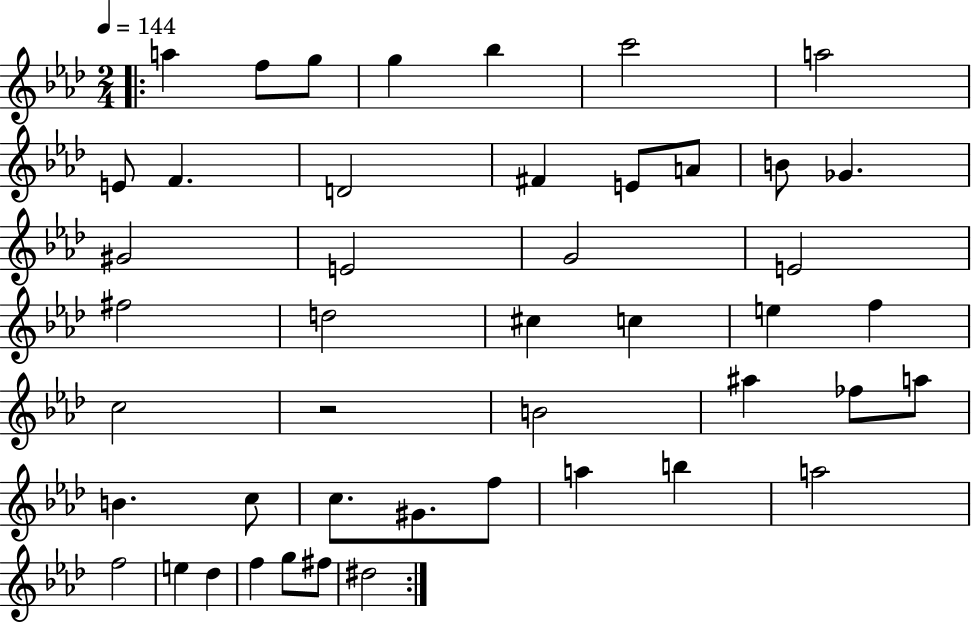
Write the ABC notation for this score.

X:1
T:
M:2/4
L:1/8
Q:1/4=144
K:Ab
|: =a2 f g | g2 b2 | c'4 | =a4 |
=E F3 | =D4 | ^F2 =E =A | =B _G3 |
^G4 | =E4 | G4 | =E4 |
^f4 | =d4 | ^c2 =c2 | =e2 f2 |
c4 | z4 | =B4 | ^a2 _f =a |
=B3 c | c3/2 ^G3/2 f | =a2 =b2 | =a4 |
f4 | =e2 d2 | f2 g ^f | ^d4 :|